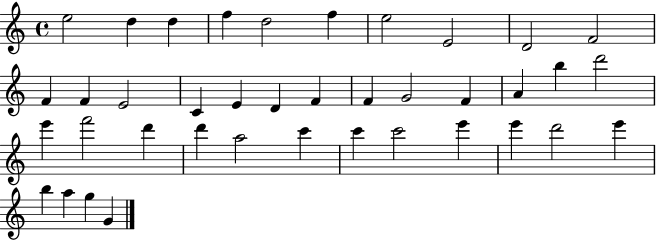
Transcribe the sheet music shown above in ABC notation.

X:1
T:
M:C
L:1/8
K:C
e4 d2 d2 | f2 d4 f2 | e4 E4 | D4 F4 |
F2 F2 E4 | C2 E2 D2 F2 | F2 G4 F2 | A2 b2 d'4 |
e'2 f'4 d'2 | d'2 a4 c'2 | c'2 c'4 e'2 | e'2 d'4 e'2 |
b2 a2 g2 G2 |]